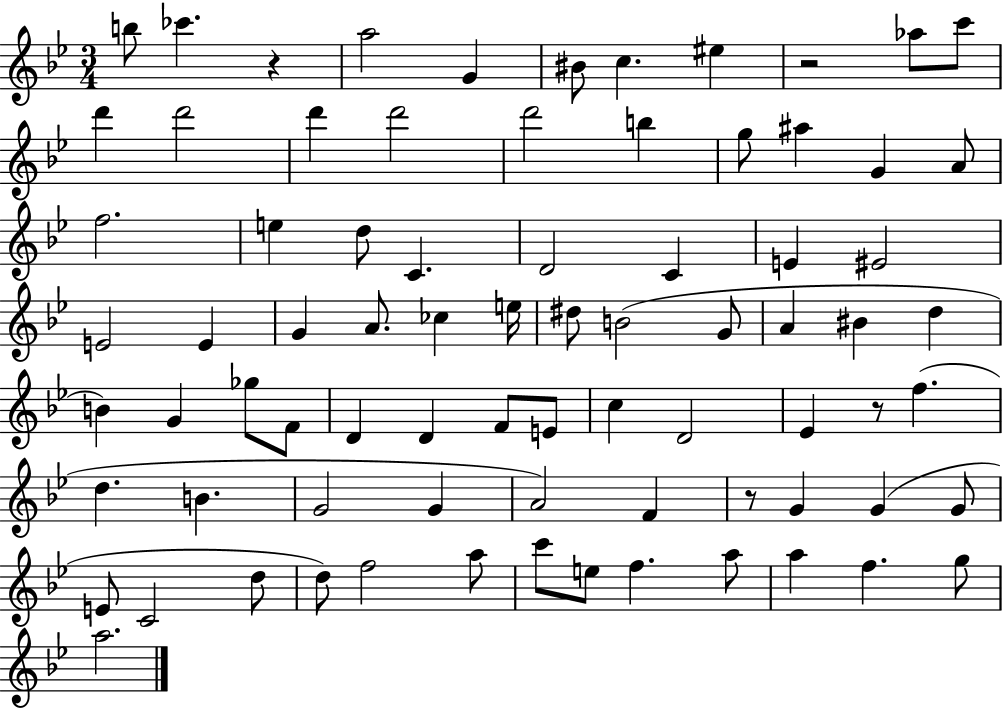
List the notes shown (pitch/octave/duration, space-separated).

B5/e Cb6/q. R/q A5/h G4/q B#4/e C5/q. E#5/q R/h Ab5/e C6/e D6/q D6/h D6/q D6/h D6/h B5/q G5/e A#5/q G4/q A4/e F5/h. E5/q D5/e C4/q. D4/h C4/q E4/q E#4/h E4/h E4/q G4/q A4/e. Cb5/q E5/s D#5/e B4/h G4/e A4/q B#4/q D5/q B4/q G4/q Gb5/e F4/e D4/q D4/q F4/e E4/e C5/q D4/h Eb4/q R/e F5/q. D5/q. B4/q. G4/h G4/q A4/h F4/q R/e G4/q G4/q G4/e E4/e C4/h D5/e D5/e F5/h A5/e C6/e E5/e F5/q. A5/e A5/q F5/q. G5/e A5/h.